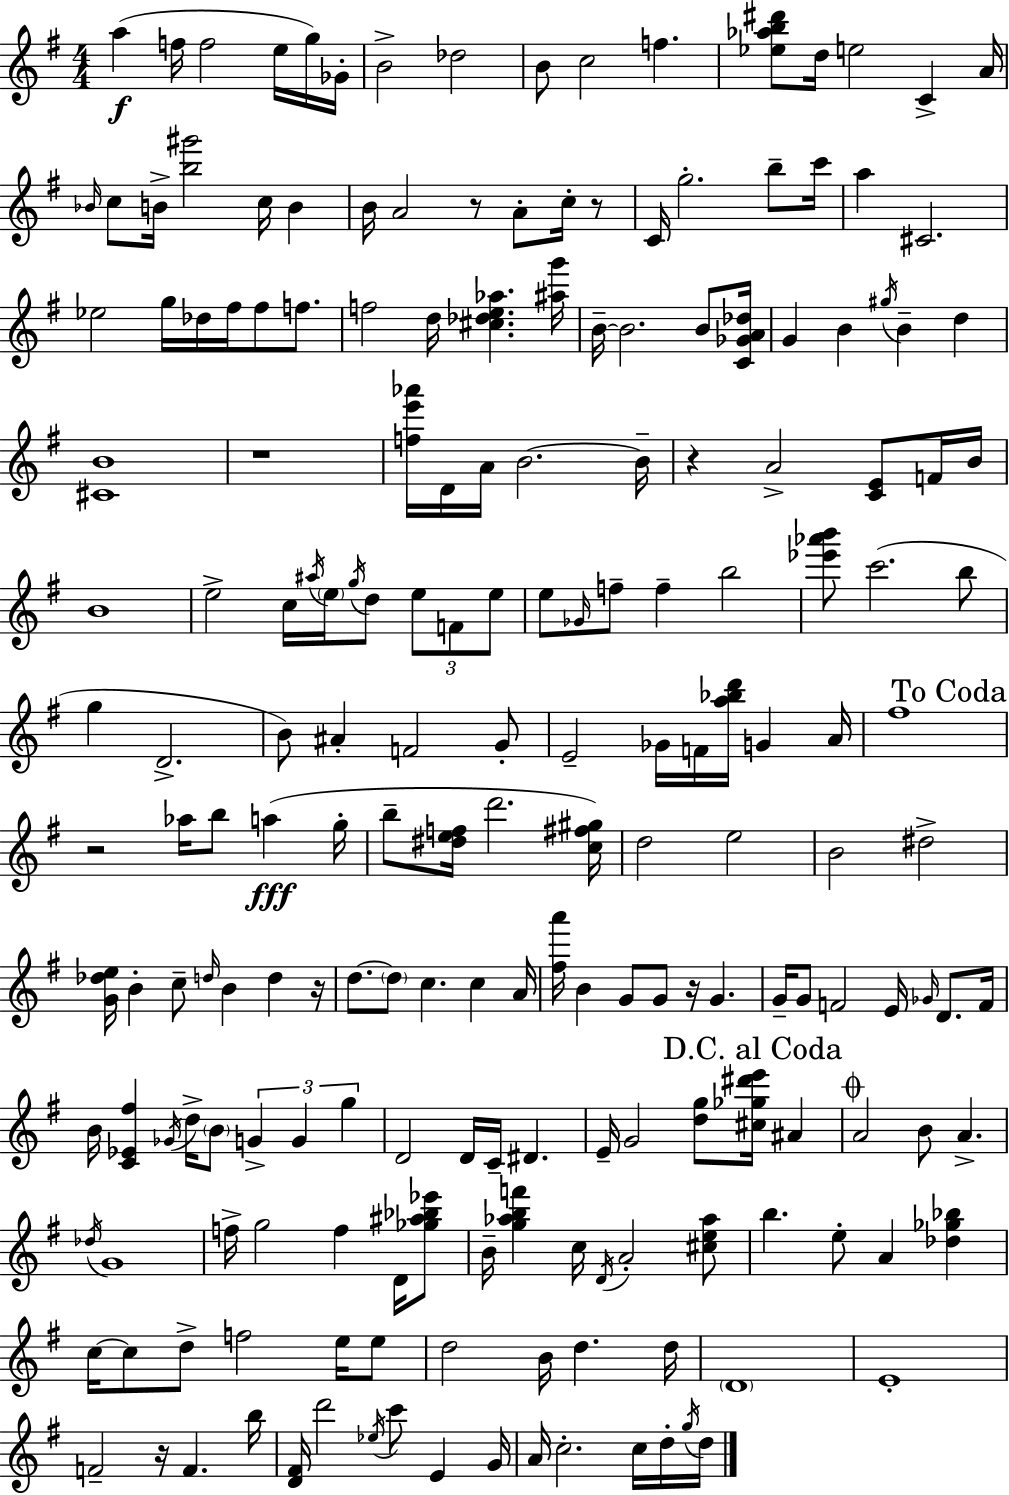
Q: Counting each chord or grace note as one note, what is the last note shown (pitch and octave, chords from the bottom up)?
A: D5